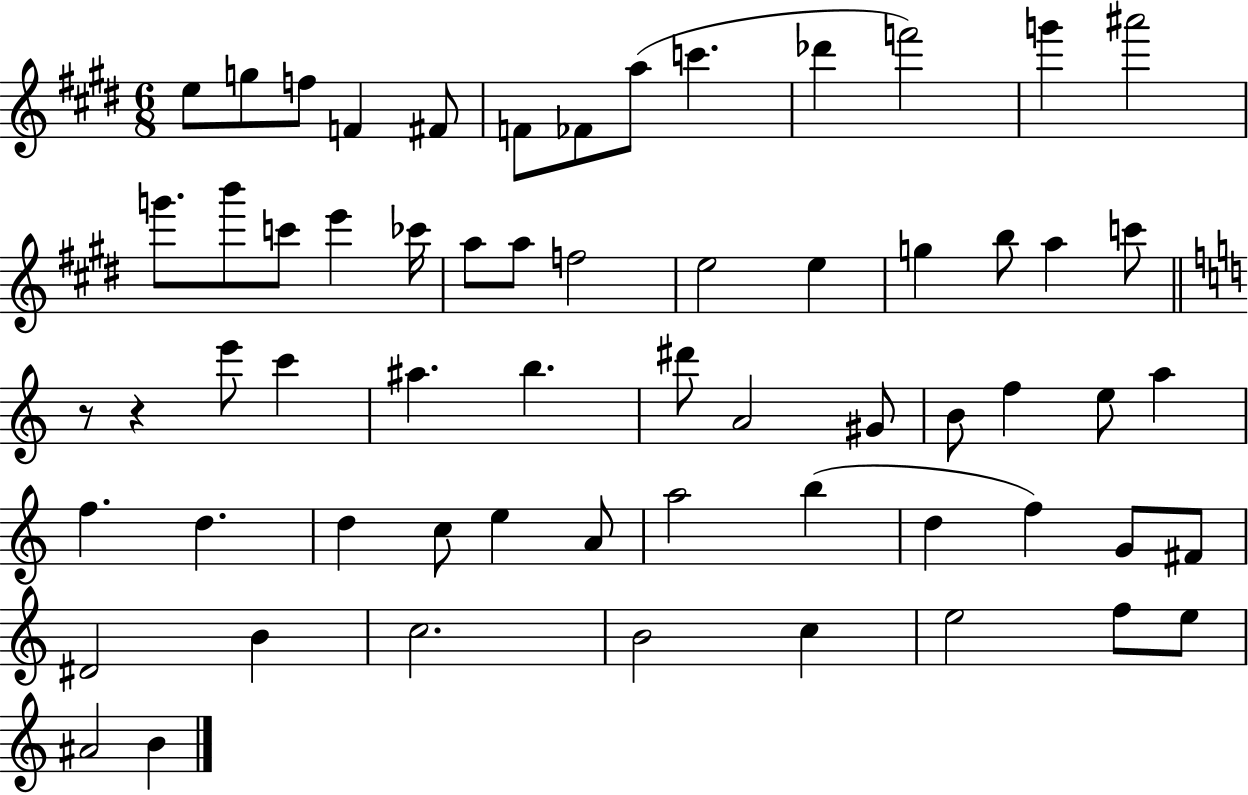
E5/e G5/e F5/e F4/q F#4/e F4/e Fb4/e A5/e C6/q. Db6/q F6/h G6/q A#6/h G6/e. B6/e C6/e E6/q Cb6/s A5/e A5/e F5/h E5/h E5/q G5/q B5/e A5/q C6/e R/e R/q E6/e C6/q A#5/q. B5/q. D#6/e A4/h G#4/e B4/e F5/q E5/e A5/q F5/q. D5/q. D5/q C5/e E5/q A4/e A5/h B5/q D5/q F5/q G4/e F#4/e D#4/h B4/q C5/h. B4/h C5/q E5/h F5/e E5/e A#4/h B4/q